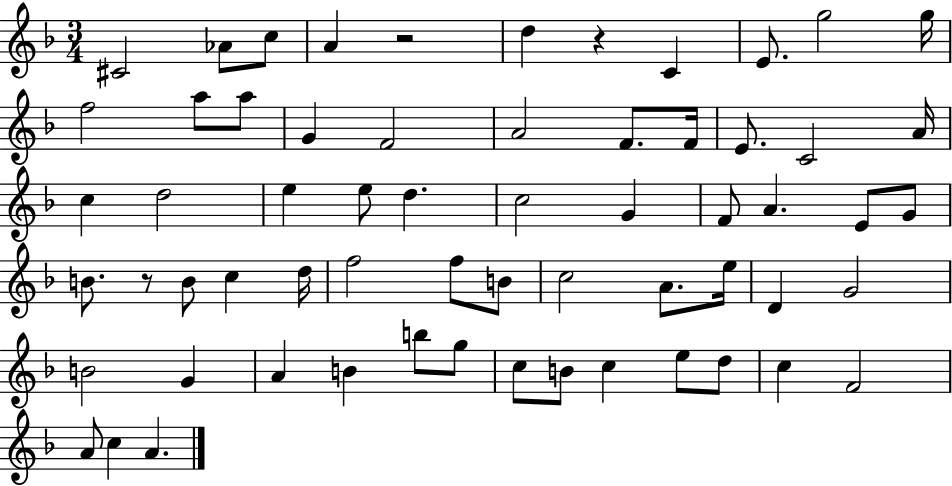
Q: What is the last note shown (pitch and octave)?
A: A4